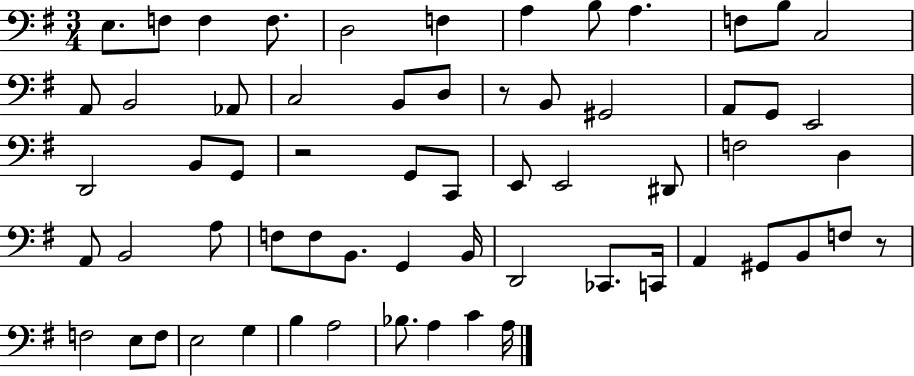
X:1
T:
M:3/4
L:1/8
K:G clef=bass
E,3/2 =F, =F,2 =F,3/2 | D,4 =F,2 | A,2 B, A,3 | =F, B, C,4 |
A,, B,,4 _A,, | C,4 B,, D, | z B,, ^G,,4 | A,, G,, E,,4 |
D,,4 B,, G,, | z4 G,, C,, | E,, E,,4 ^D,, | =F,4 D,2 |
A,, B,,4 A, | =F, =F, B,,3/2 G,,2 B,,/2 | D,,4 _C,,3/2 =C,,/2 | A,,2 ^G,, B,, =F, z |
=F,4 E, =F, | E,4 G,2 | B,2 A,4 | _B,3/2 A,2 C2 A,/2 |]